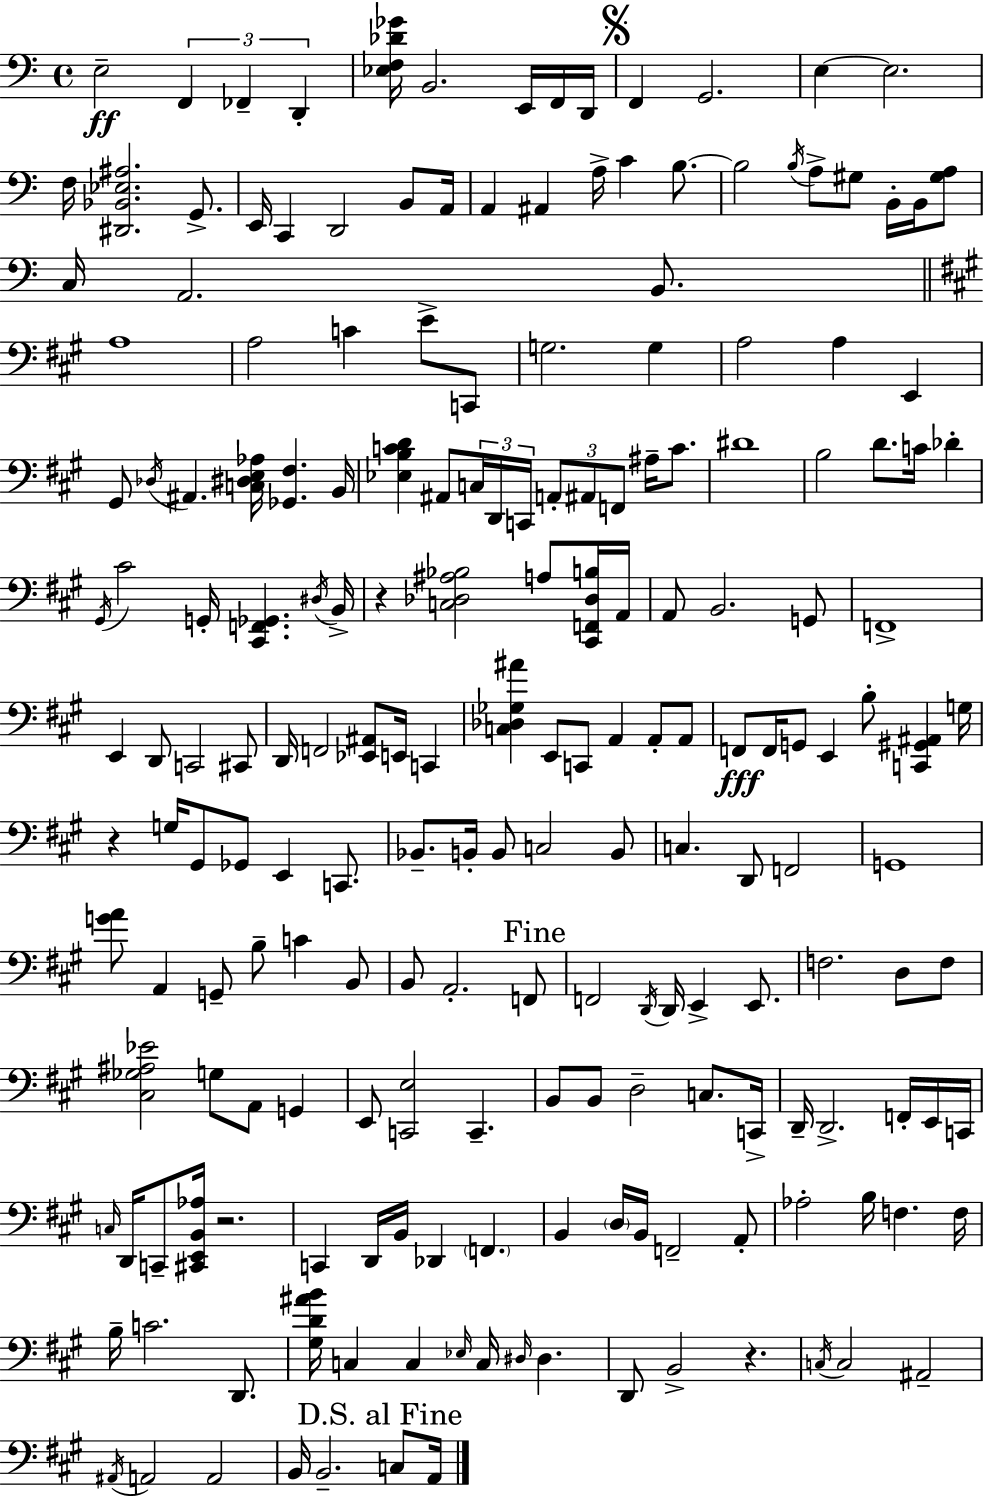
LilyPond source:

{
  \clef bass
  \time 4/4
  \defaultTimeSignature
  \key c \major
  e2--\ff \tuplet 3/2 { f,4 fes,4-- d,4-. } | <ees f des' ges'>16 b,2. e,16 f,16 d,16 | \mark \markup { \musicglyph "scripts.segno" } f,4 g,2. | e4~ e2. | \break f16 <dis, bes, ees ais>2. g,8.-> | e,16 c,4 d,2 b,8 a,16 | a,4 ais,4 a16-> c'4 b8.~ | b2 \acciaccatura { b16 } a8-> gis8 b,16-. b,16 <gis a>8 | \break c16 a,2. b,8. | \bar "||" \break \key a \major a1 | a2 c'4 e'8-> c,8 | g2. g4 | a2 a4 e,4 | \break gis,8 \acciaccatura { des16 } ais,4. <c dis e aes>16 <ges, fis>4. b,16 | <ees b c' d'>4 ais,8 \tuplet 3/2 { c16 d,16 c,16 } \tuplet 3/2 { a,8-. ais,8 f,8 } ais16-- c'8. | dis'1 | b2 d'8. c'16 des'4-. | \break \acciaccatura { gis,16 } cis'2 g,16-. <cis, f, ges,>4. \acciaccatura { dis16 } b,16-> | r4 <c des ais bes>2 a8 <cis, f, des b>16 a,16 | a,8 b,2. g,8 | f,1-> | \break e,4 d,8 c,2 cis,8 | d,16 f,2 <ees, ais,>8 e,16 c,4 | <c des ges ais'>4 e,8 c,8 a,4 a,8-. a,8 | f,8\fff f,16 g,8 e,4 b8-. <c, gis, ais,>4 g16 | \break r4 g16 gis,8 ges,8 e,4 c,8. | bes,8.-- b,16-. b,8 c2 b,8 | c4. d,8 f,2 | g,1 | \break <g' a'>8 a,4 g,8-- b8-- c'4 b,8 | b,8 a,2.-. f,8 | \once \override Score.RehearsalMark.break-visibility = #begin-of-line-invisible \once \override Score.RehearsalMark.self-alignment-X = #RIGHT \mark "Fine" f,2 \acciaccatura { d,16 } d,16 e,4-> e,8. | f2. d8 f8 | \break <cis ges ais ees'>2 g8 a,8 g,4 | e,8 <c, e>2 c,4.-- | b,8 b,8 d2-- c8. c,16-> | d,16-- d,2.-> f,16-. e,16 c,16 | \break \grace { c16 } d,16 c,8-- <cis, e, b, aes>16 r2. | c,4 d,16 b,16 des,4 \parenthesize f,4. | b,4 \parenthesize d16 b,16 f,2-- a,8-. | aes2-. b16 f4. f16 | \break b16-- c'2. d,8. | <gis d' ais' b'>16 c4 c4 \grace { ees16 } c16 \grace { dis16 } dis4. | d,8 b,2-> r4. | \acciaccatura { c16 } c2 ais,2-- | \break \acciaccatura { ais,16 } a,2 a,2 | b,16 b,2.-- c8 a,16 | \once \override Score.RehearsalMark.break-visibility = #begin-of-line-invisible \once \override Score.RehearsalMark.self-alignment-X = #RIGHT \mark "D.S. al Fine" \bar "|."
}